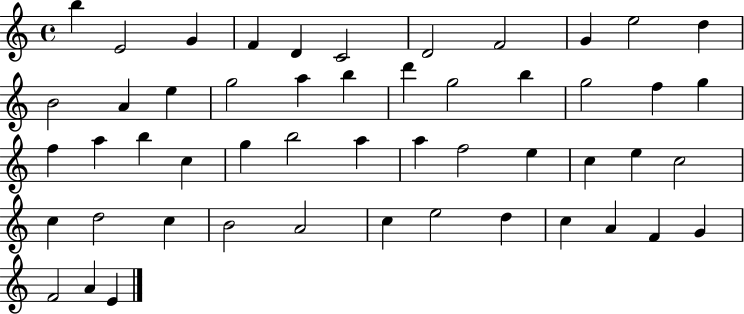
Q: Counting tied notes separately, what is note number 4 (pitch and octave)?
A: F4